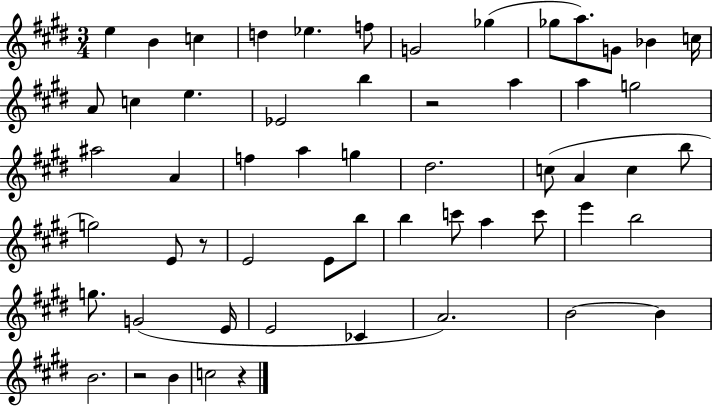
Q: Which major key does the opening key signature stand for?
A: E major